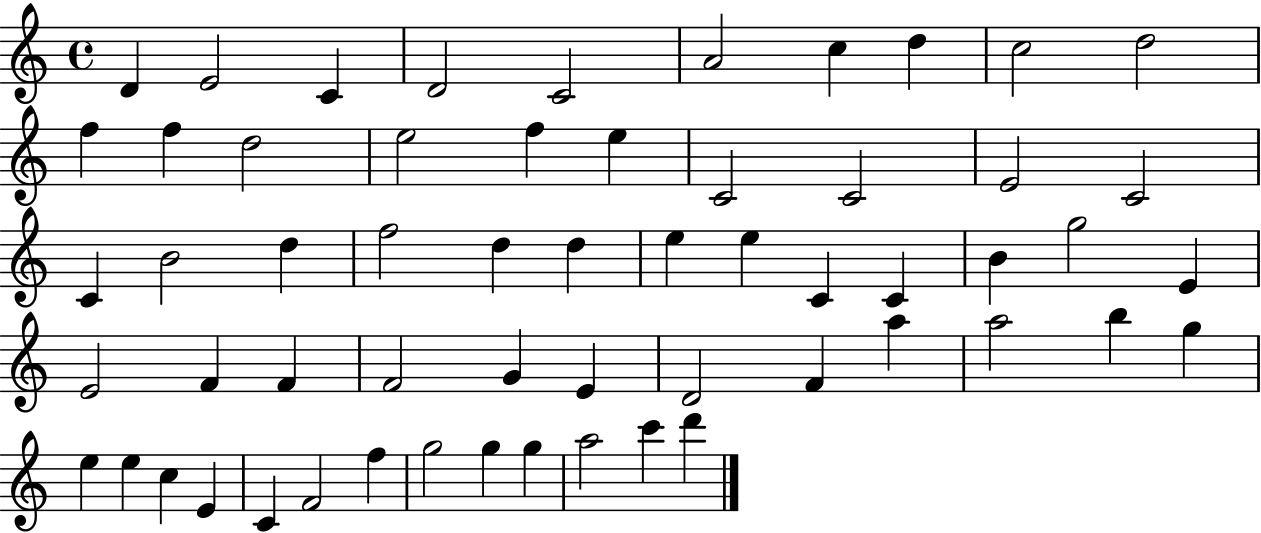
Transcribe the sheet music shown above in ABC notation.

X:1
T:
M:C
L:1/8
K:C
D2 E4 C2 | D4 C4 | A4 c2 d2 | c4 d4 |
f2 f2 d4 | e4 f2 e2 | C4 C4 | E4 C4 |
C2 B4 d2 | f4 d2 d2 | e2 e2 C2 C2 | B2 g4 E2 |
E4 F2 F2 | F4 G2 E2 | D4 F2 a2 | a4 b2 g2 |
e2 e2 c2 E2 | C2 F4 f2 | g4 g2 g2 | a4 c'2 d'2 |]